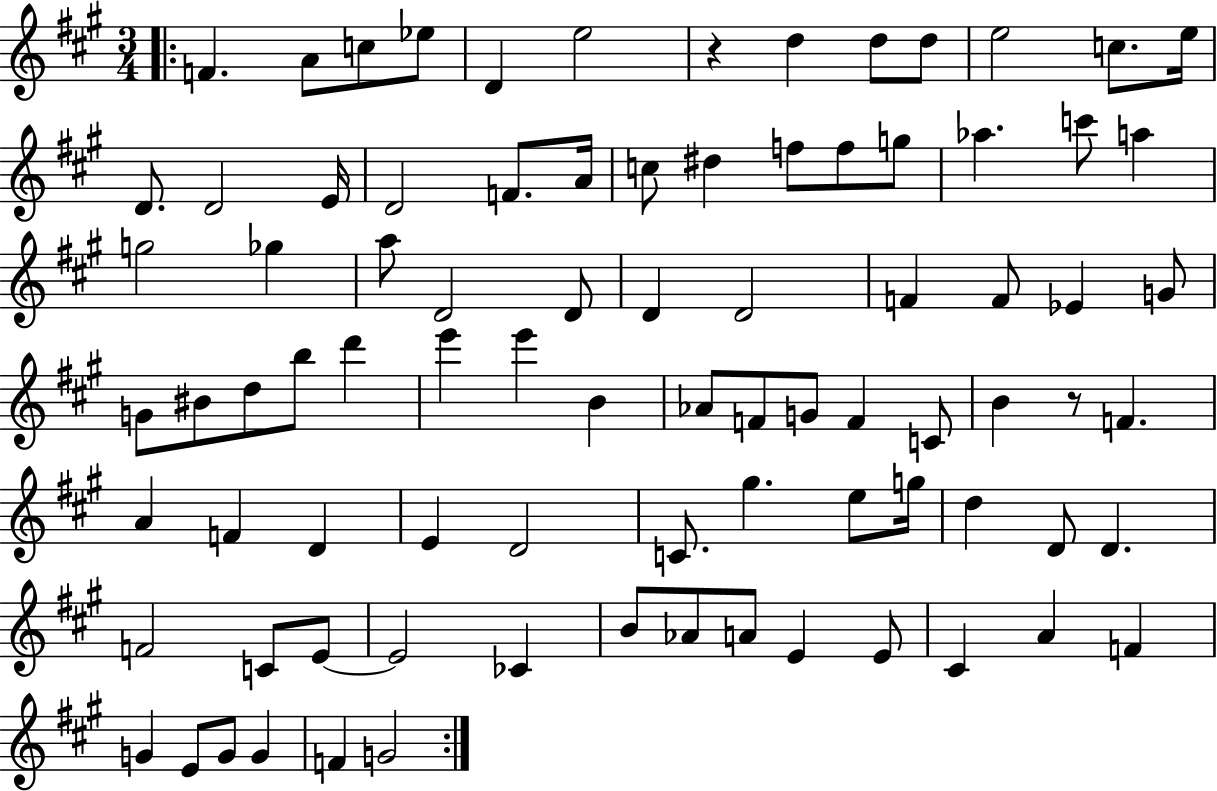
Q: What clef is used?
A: treble